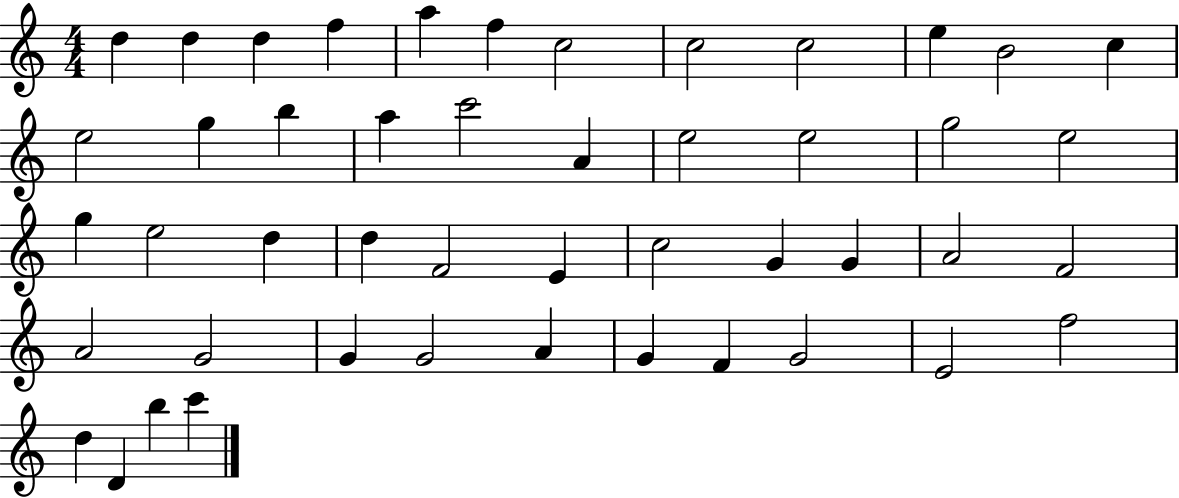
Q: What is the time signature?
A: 4/4